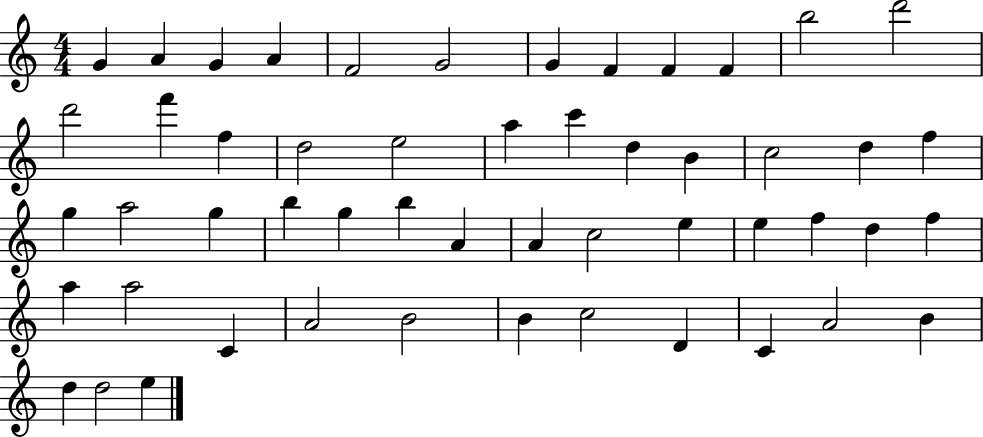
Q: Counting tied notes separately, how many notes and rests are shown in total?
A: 52